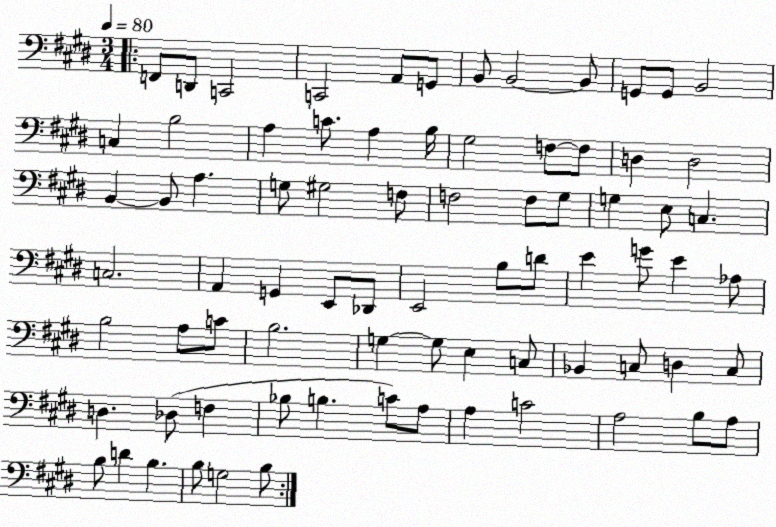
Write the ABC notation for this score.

X:1
T:
M:3/4
L:1/8
Q:1/4=80
K:E clef=bass
|: =F,, =D,, =C,,4 | =C,,4 A,, =G,, | B,, B,,4- B,, | =G,, =G,, B,,4 |
=C,2 B,4 | A,2 =C3/2 A,2 B,/2 | G,4 =F,- =F, | =D,2 =D,4 |
B,,2- B,, A,3 | =G, ^G,4 =F, | =F,4 =F, G, | =G,2 E, =C,3 |
=C,6 | A,,2 =G,,2 E,, _D,, | E,,4 B, =D | E2 =G E2 _A, |
B,4 A, =C | B,6 | =G,2- =G, E,2 =C, | _B,,2 =C, =D,2 =C, |
=D,3 (_D, =F,2 | _B, =B,3 =C) A, | A,2 =C4 | A,4 B, A, |
B, =D2 B,3 | B, =G,4 B, :|